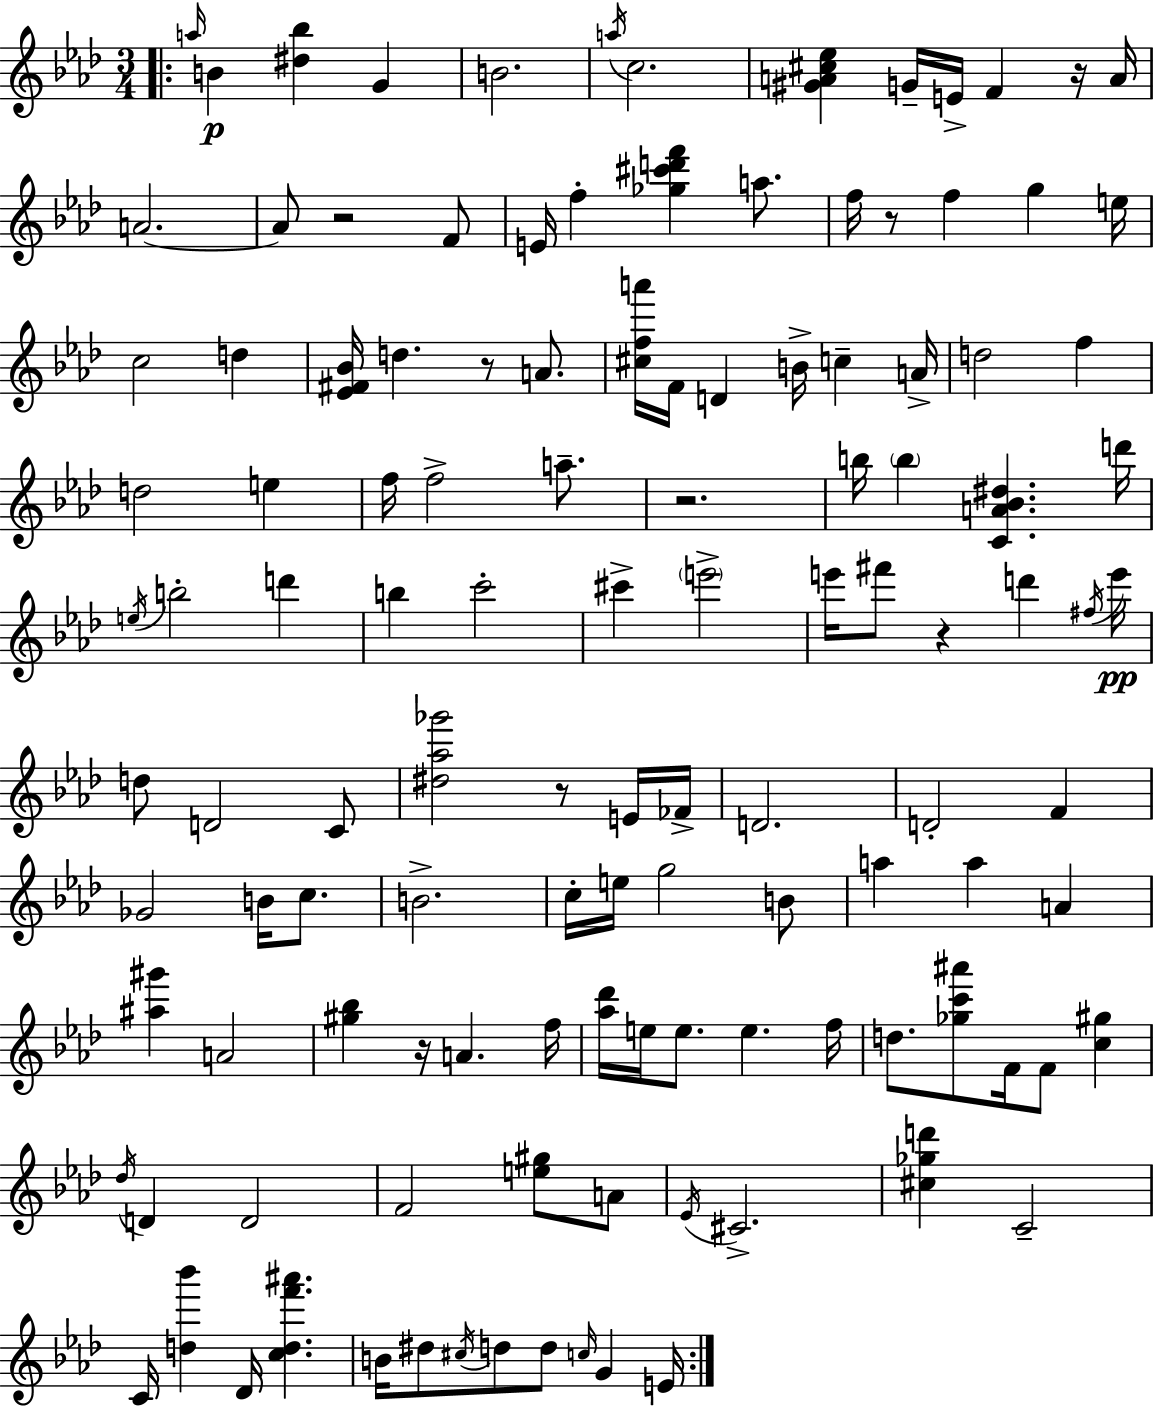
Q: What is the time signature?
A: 3/4